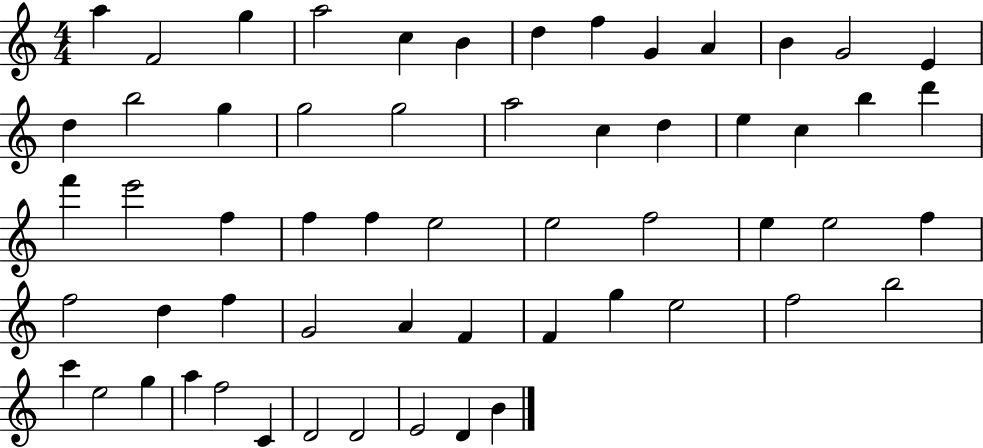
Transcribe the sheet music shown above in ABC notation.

X:1
T:
M:4/4
L:1/8
K:C
a2 F4 g2 | a4 c2 B2 | d2 f2 G2 A2 | B2 G4 E2 |
d2 b4 g2 | g4 g4 | a4 c2 d2 | e2 c2 b2 d'2 |
f'2 e'4 f2 | f2 f2 e4 | e4 f4 | e2 e4 f2 |
f4 d2 f2 | G4 A2 F2 | F2 g2 e4 | f4 b4 |
c'2 e4 g2 | a2 f4 C2 | D4 D4 | E4 D2 B2 |]